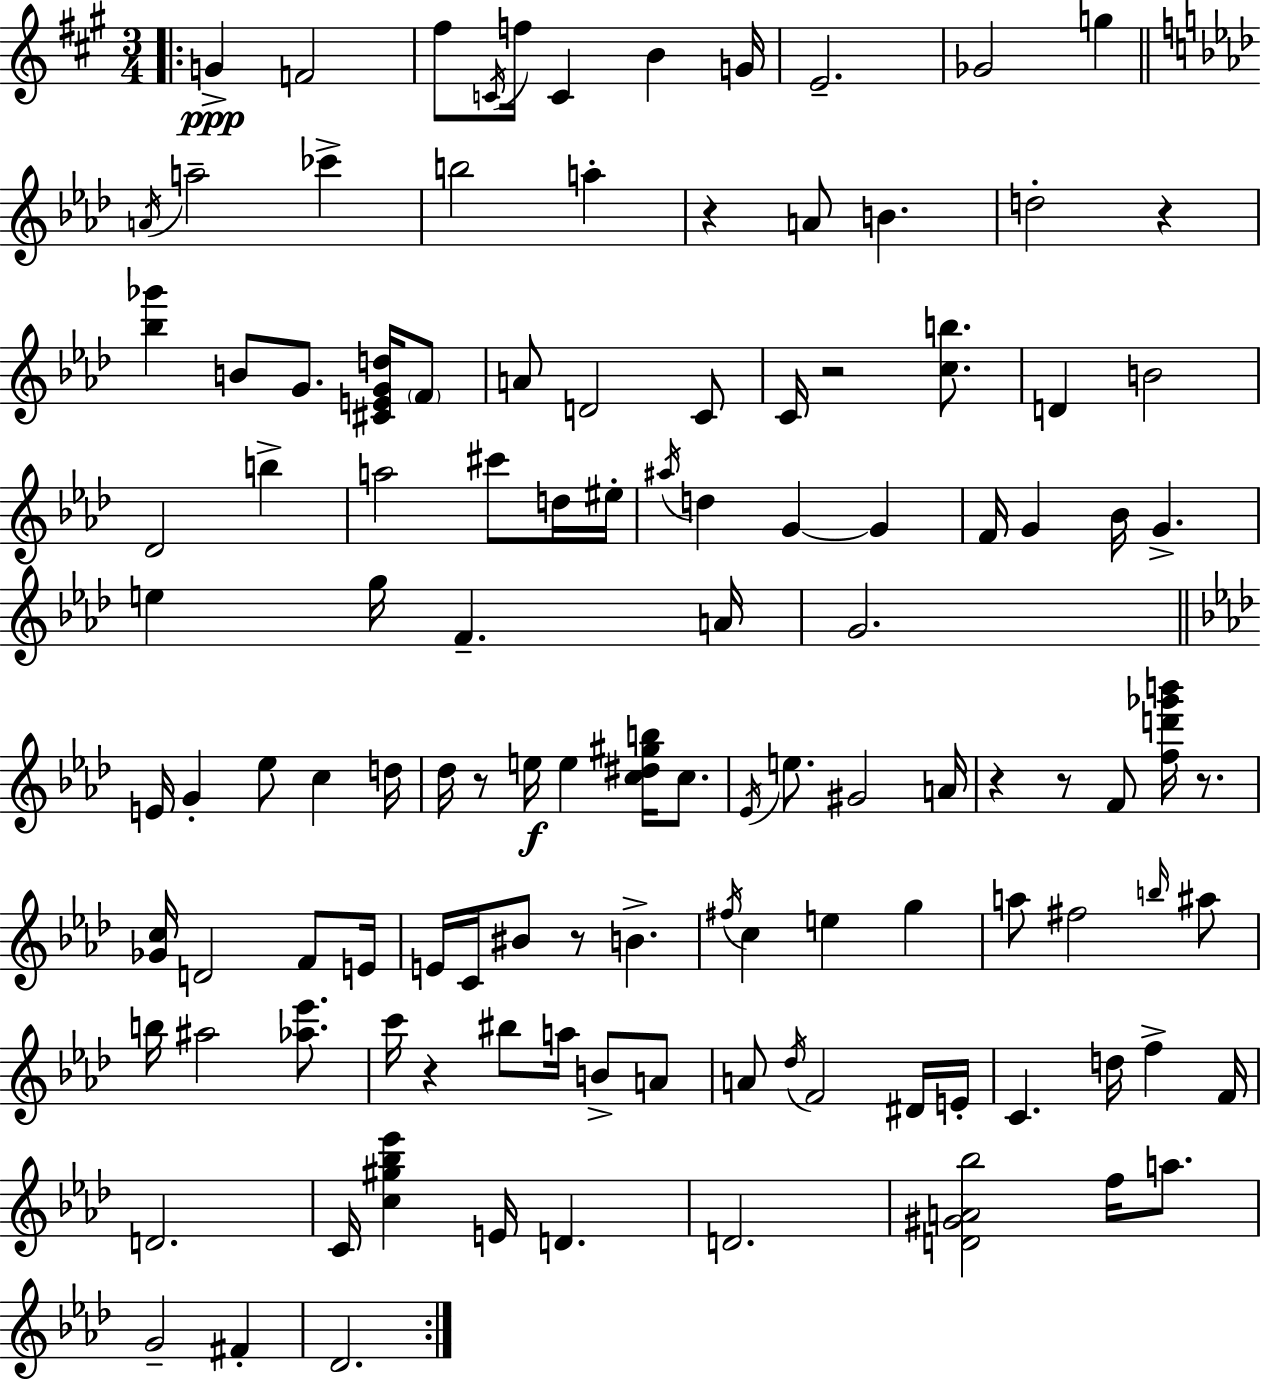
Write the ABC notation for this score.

X:1
T:
M:3/4
L:1/8
K:A
|: !ppp!!accent!=G2 =F4 | f {/=C/2} =f/2 =C2 B2 =G/2 | !tenuto!E6 | _G4 =g2 ||
K:Fm
{/=A/2} !tenuto!=a4 !accent!_c'2 | =b4 .=a2 | z2 =A =B3 | .=d4 z2 |
[b_g']2 =B =G3/2 [^C=E=G=d]/2 F | =A =D4 C | C/2 z4 [c=b]3/2 | =D2 =B4 |
D4 !accent!=b2 | =a4 ^c' =d/2 .^e/2 | {/^a/2} =d2 G2- G2 | F/2 G2 B/2 !accent!G3 |
=e2 g/2 !tenuto!F3 =A/2 | G6 ||
K:Ab
=E/2 .G2 _e c2 =d/2 | d/2 z !f!=e/2 =e2 [c^d^g=b]/2 c3/2 | {/E/2} =e3/2 ^G4 =A/2 | z2 z F [f=d'_g'=b']/2 z3/2 |
[_Gc]/2 =D4 F =E/2 | =E/2 C/2 ^B z !accent!=B3 | {/^f/2} c2 =e2 g2 | =a ^f4 {=b/2} ^a |
=b/2 ^a4 [_ae']3/2 | c'/2 z2 ^b =a/2 !accent!=B =A | =A {/d/2} F4 ^D/2 .=E/2 | C3 =d/2 !accent!f2 F/2 |
=D6 | C/2 [c^gbe']2 =E/2 =D3 | =D6 | [=D^G=Ab]4 f/2 =a3/2 |
!tenuto!G4 .^F2 | D6 :|